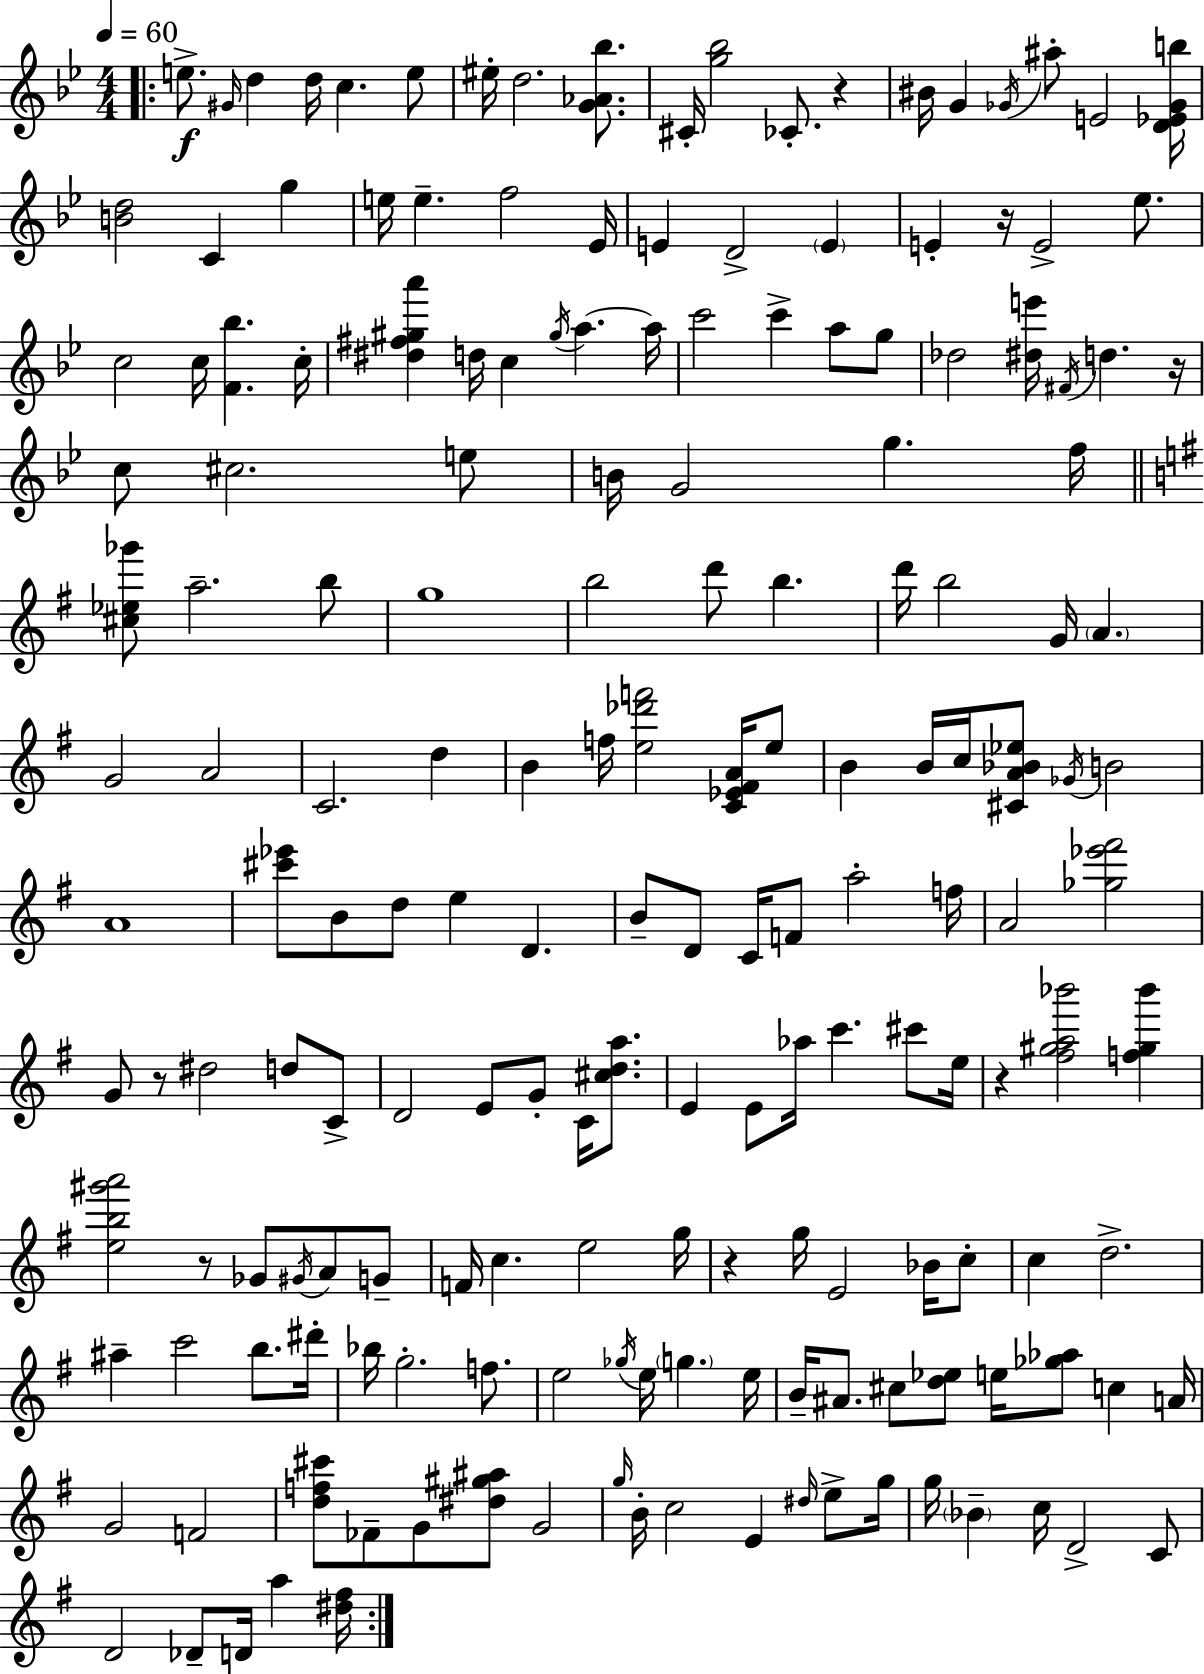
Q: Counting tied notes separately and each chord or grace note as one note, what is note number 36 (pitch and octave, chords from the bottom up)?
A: [D#5,F#5,G#5,A6]